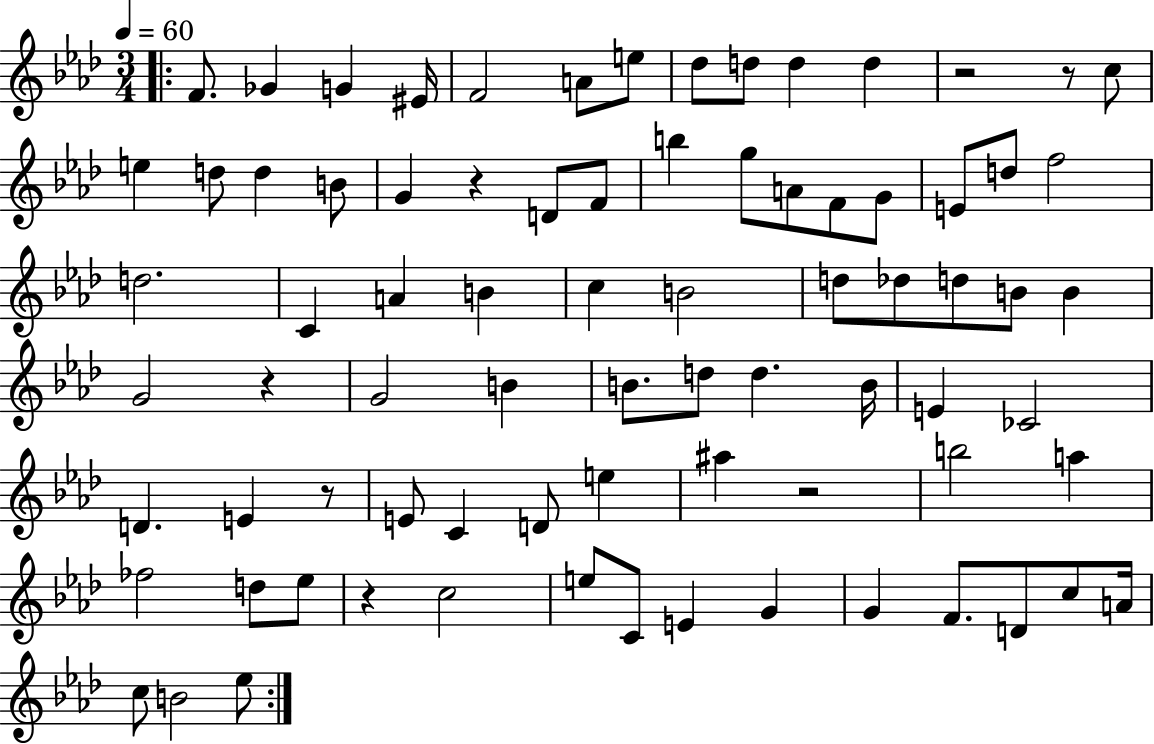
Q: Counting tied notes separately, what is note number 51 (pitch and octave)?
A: C4